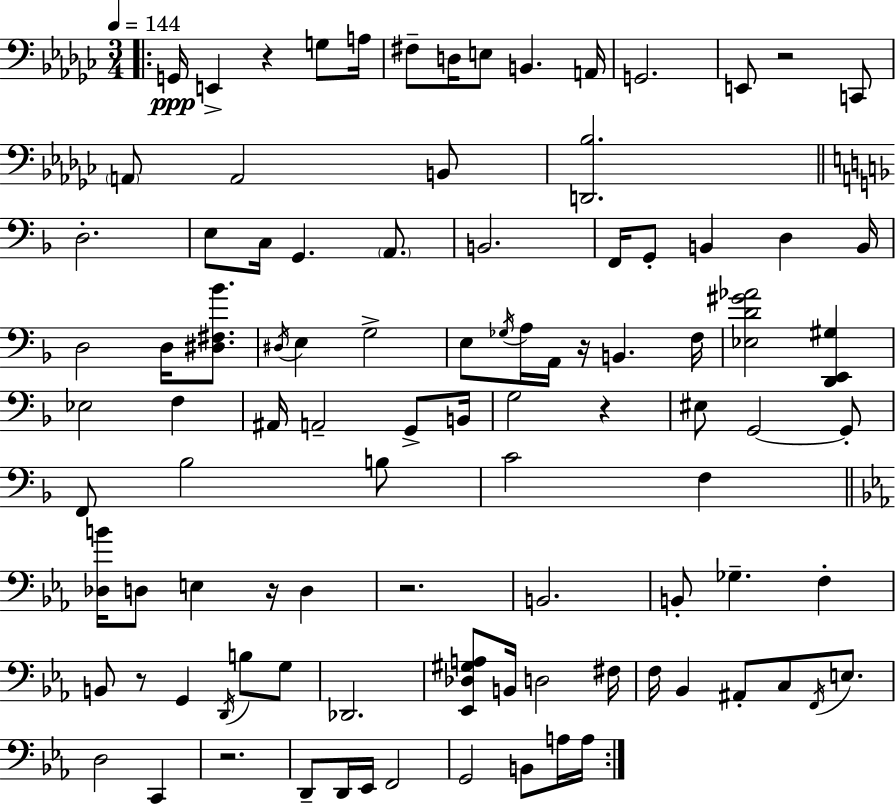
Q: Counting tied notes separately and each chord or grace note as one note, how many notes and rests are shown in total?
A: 98